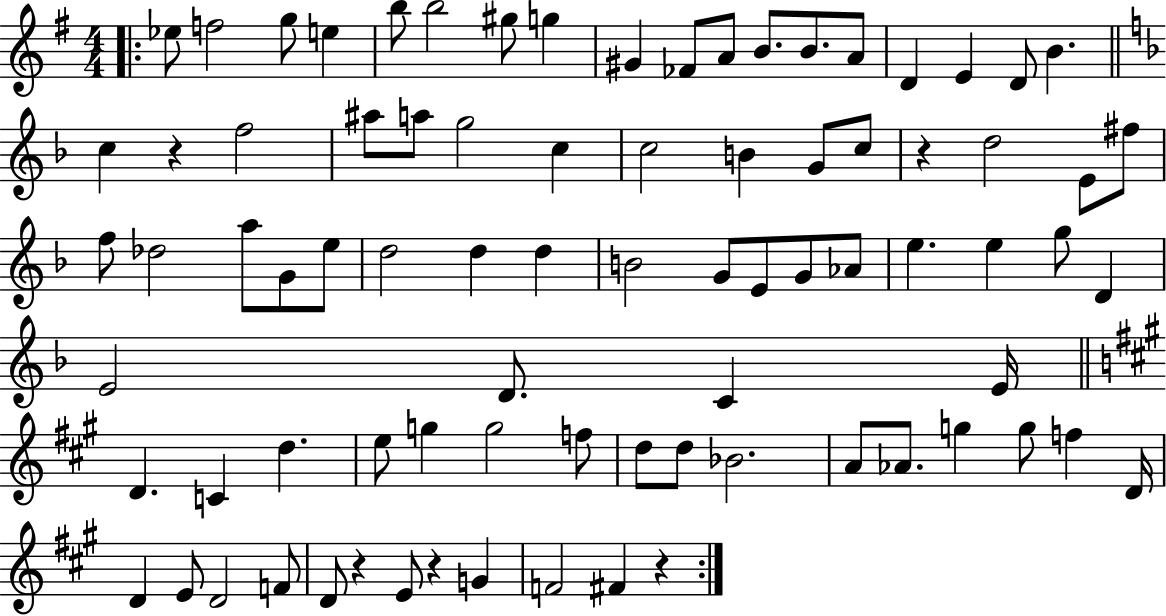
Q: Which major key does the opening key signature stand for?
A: G major